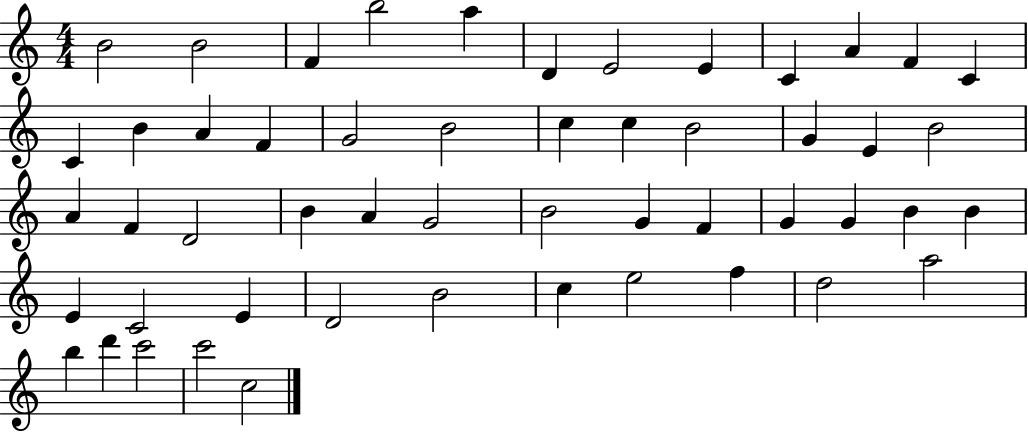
X:1
T:
M:4/4
L:1/8
K:C
B4 B4 | F2 b4 a2 | D2 E4 E2 | C2 A2 F2 C2 |
C2 B2 A2 F2 | G4 B4 | c2 c2 B4 | G2 E2 B4 |
A2 F2 D4 | B2 A2 G4 | B4 G2 F2 | G2 G2 B2 B2 |
E2 C4 E2 | D4 B4 | c2 e4 f2 | d4 a4 |
b2 d'2 c'4 | c'4 c4 |]